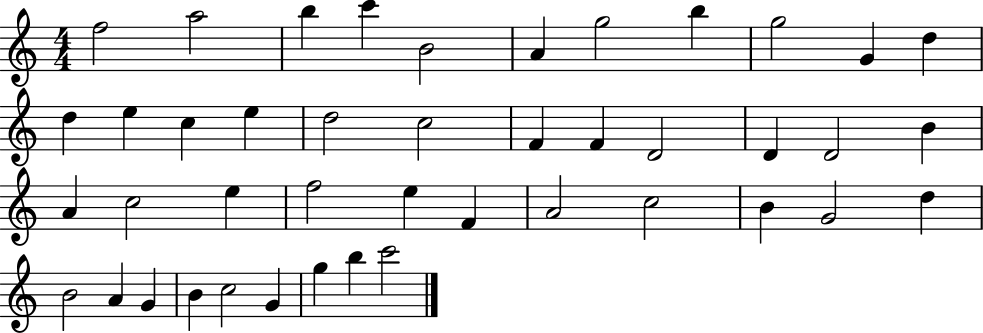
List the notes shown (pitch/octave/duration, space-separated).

F5/h A5/h B5/q C6/q B4/h A4/q G5/h B5/q G5/h G4/q D5/q D5/q E5/q C5/q E5/q D5/h C5/h F4/q F4/q D4/h D4/q D4/h B4/q A4/q C5/h E5/q F5/h E5/q F4/q A4/h C5/h B4/q G4/h D5/q B4/h A4/q G4/q B4/q C5/h G4/q G5/q B5/q C6/h